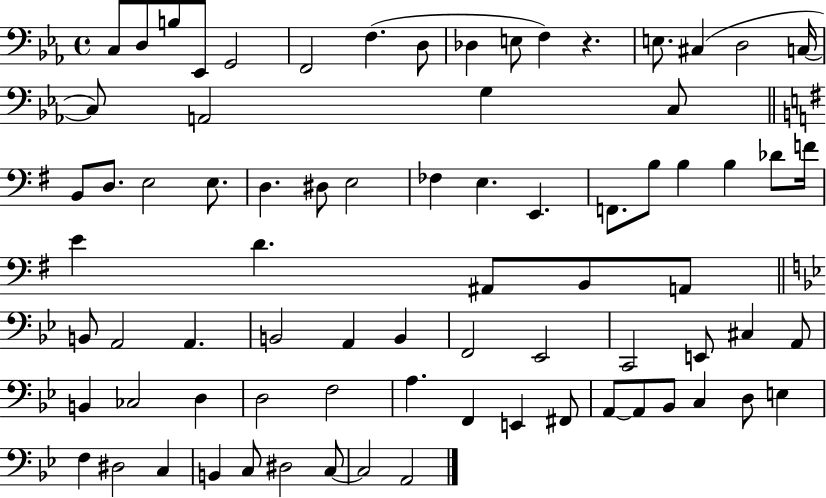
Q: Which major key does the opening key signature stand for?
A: Eb major